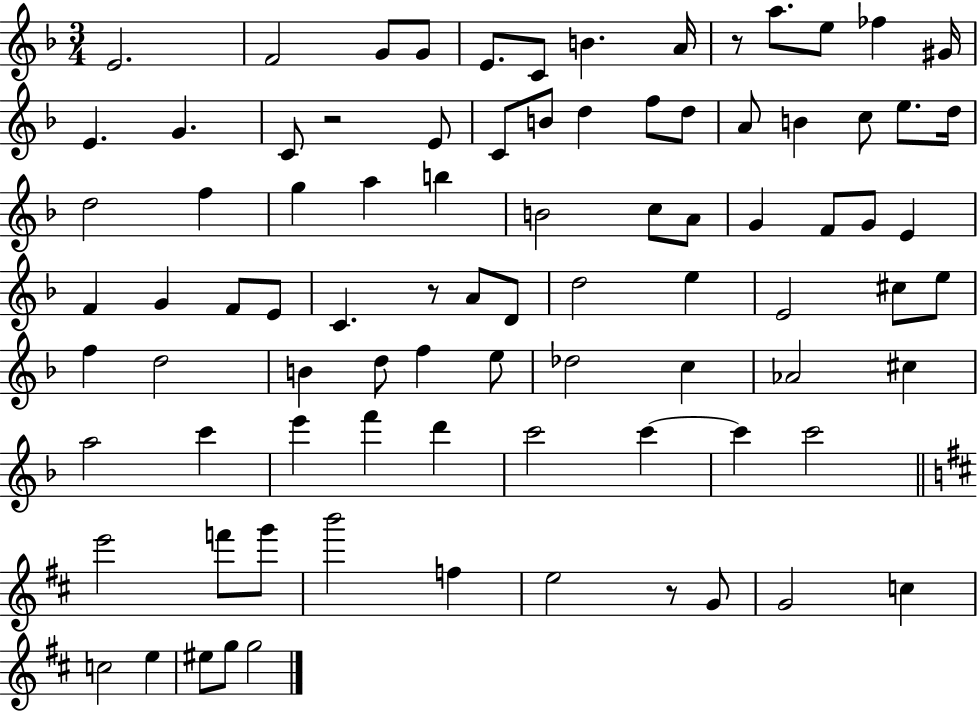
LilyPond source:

{
  \clef treble
  \numericTimeSignature
  \time 3/4
  \key f \major
  e'2. | f'2 g'8 g'8 | e'8. c'8 b'4. a'16 | r8 a''8. e''8 fes''4 gis'16 | \break e'4. g'4. | c'8 r2 e'8 | c'8 b'8 d''4 f''8 d''8 | a'8 b'4 c''8 e''8. d''16 | \break d''2 f''4 | g''4 a''4 b''4 | b'2 c''8 a'8 | g'4 f'8 g'8 e'4 | \break f'4 g'4 f'8 e'8 | c'4. r8 a'8 d'8 | d''2 e''4 | e'2 cis''8 e''8 | \break f''4 d''2 | b'4 d''8 f''4 e''8 | des''2 c''4 | aes'2 cis''4 | \break a''2 c'''4 | e'''4 f'''4 d'''4 | c'''2 c'''4~ | c'''4 c'''2 | \break \bar "||" \break \key d \major e'''2 f'''8 g'''8 | b'''2 f''4 | e''2 r8 g'8 | g'2 c''4 | \break c''2 e''4 | eis''8 g''8 g''2 | \bar "|."
}